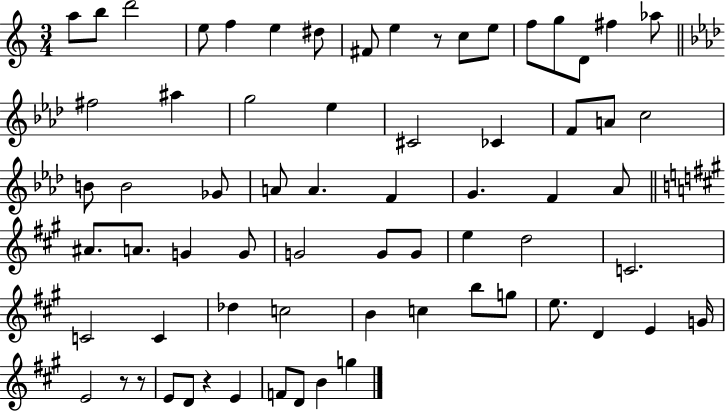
X:1
T:
M:3/4
L:1/8
K:C
a b d'4 | e f2 e2 ^d | ^F e2 z c e | f g D ^f2 _a ||
K:Fm
^f4 ^a2 | g4 e2 | ^C4 _C2 | F =A c4 |
=B =B4 _G | =A =A3 F2 | G3 F2 A ||
K:A
^A3/2 =A3/2 =G2 =G | =G4 =G =G | e2 d4 | =C6 |
=C4 =C2 | _d2 =c4 | B2 =c2 b =g | e3/2 D2 E2 =G/2 |
E4 z z | E D z2 E2 | =F D B2 =g2 |]